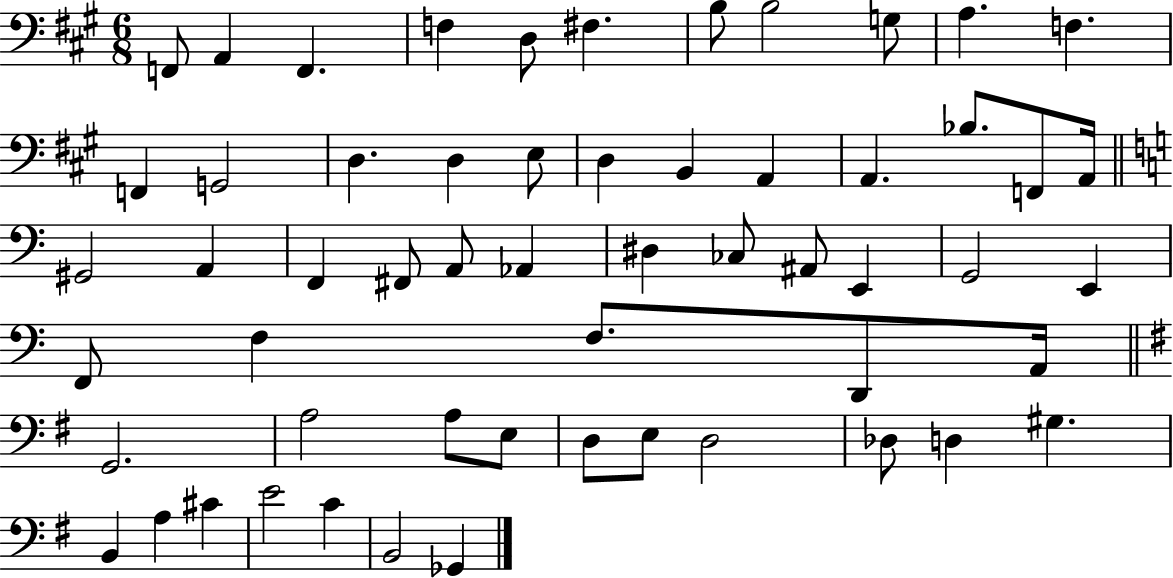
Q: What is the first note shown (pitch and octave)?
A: F2